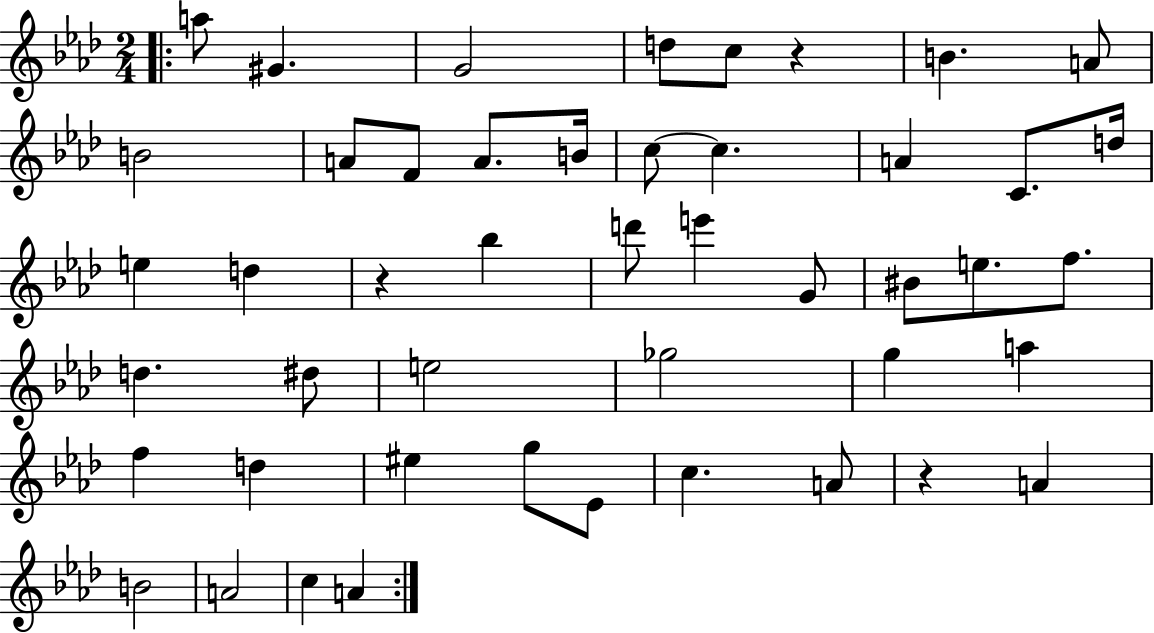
A5/e G#4/q. G4/h D5/e C5/e R/q B4/q. A4/e B4/h A4/e F4/e A4/e. B4/s C5/e C5/q. A4/q C4/e. D5/s E5/q D5/q R/q Bb5/q D6/e E6/q G4/e B#4/e E5/e. F5/e. D5/q. D#5/e E5/h Gb5/h G5/q A5/q F5/q D5/q E#5/q G5/e Eb4/e C5/q. A4/e R/q A4/q B4/h A4/h C5/q A4/q